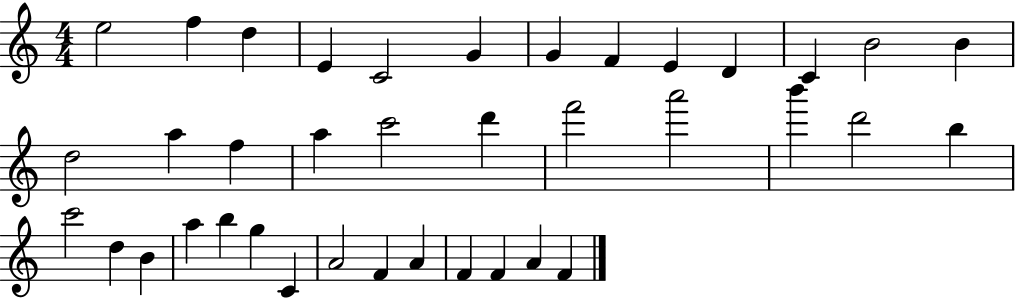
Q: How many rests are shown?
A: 0